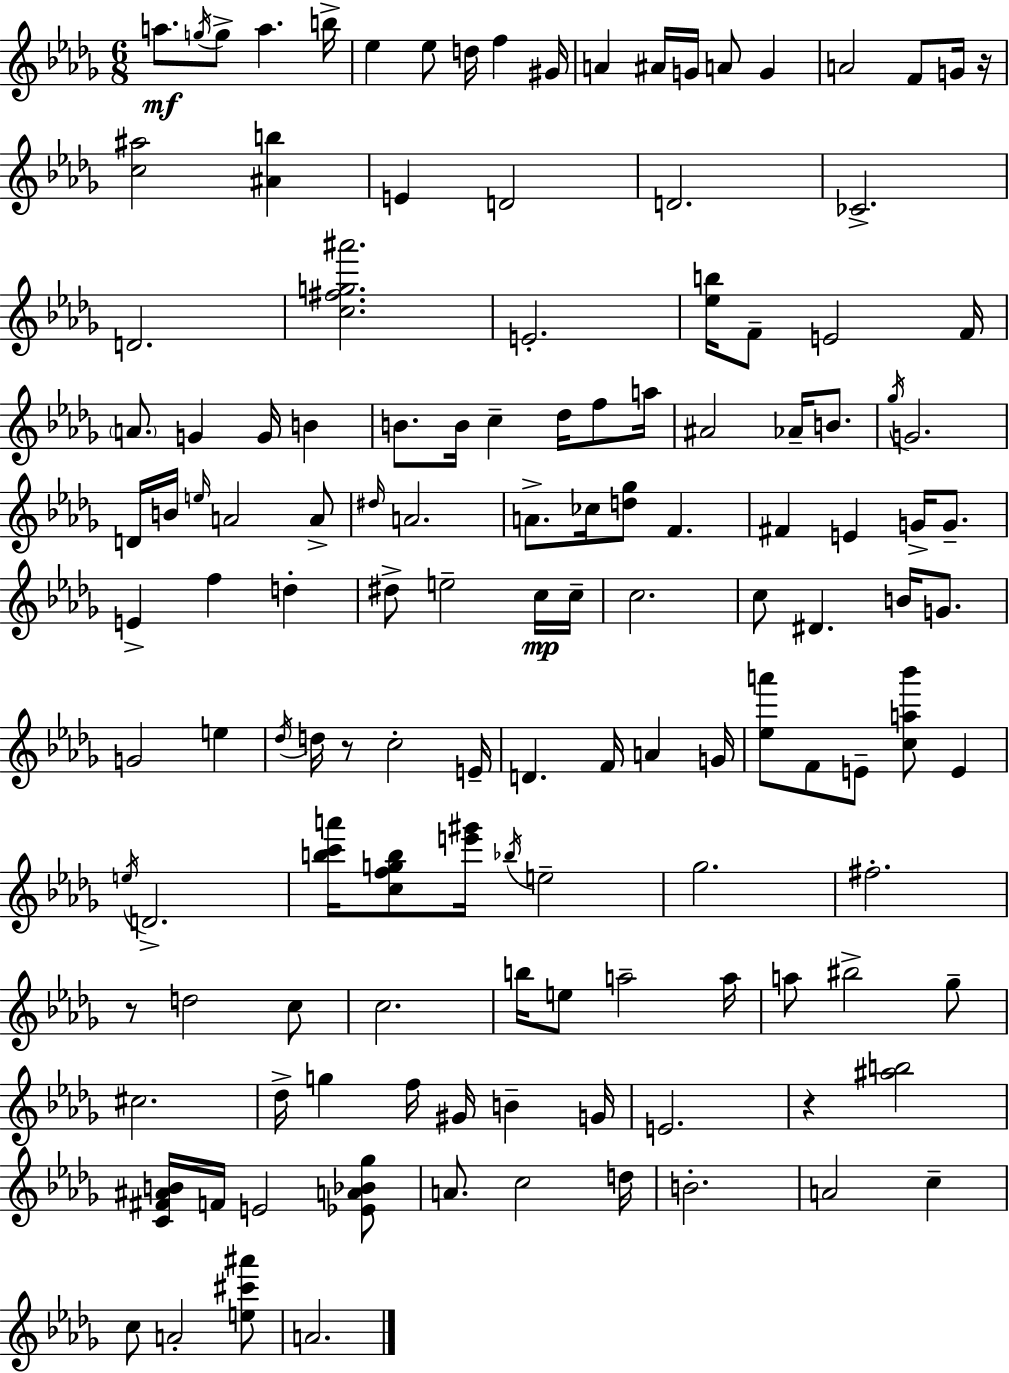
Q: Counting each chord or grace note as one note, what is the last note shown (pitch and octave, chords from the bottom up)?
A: A4